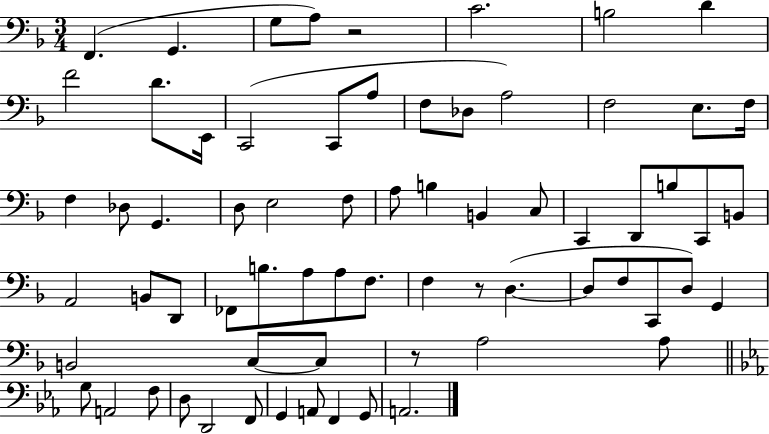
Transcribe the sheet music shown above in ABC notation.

X:1
T:
M:3/4
L:1/8
K:F clef=bass
(F,,3 G,,3 | G, A,) z4 | C6 | =B,4 D2 |
F4 D3/2 E,,/2 | (C,,4 C,, A, | F, _D, A,4) | F,4 E,3/2 F,/2 |
F,2 _D, G,,3 | D, E,4 F, | A, =B,2 =B,,2 C, | C,,2 D,, =B, C,, =B,, |
A,,4 =B,, D,, | _F,, =B,3/2 A, A, =F,3/2 | F,2 z (D,3- | D, F, C,, D,) G,,2 |
=B,,4 C,- C, | z A,4 A, ||
K:Eb clef=bass
G, =A,,4 F, | D, D,,4 F,, | G,,2 =A,, F,,2 G,, | =A,,6 |]